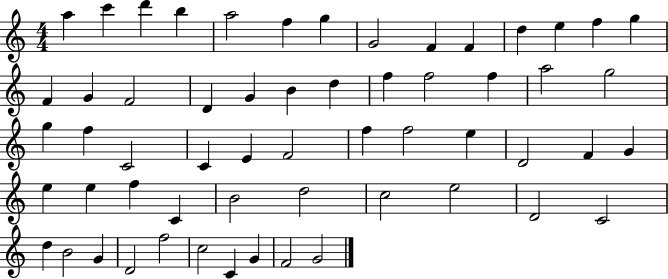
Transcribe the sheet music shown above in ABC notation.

X:1
T:
M:4/4
L:1/8
K:C
a2 c'2 d'2 b2 | a4 f2 g2 | G4 F2 F2 | d2 e2 f2 g2 |
F2 G2 F4 | D2 G2 B2 d2 | f2 f4 f2 | a4 g4 |
g2 f2 C4 | C2 E2 F4 | f2 f4 e2 | D4 F2 G2 |
e2 e2 f2 C2 | B4 d4 | c4 e4 | D4 C4 |
d2 B4 G2 | D4 f4 | c4 C2 G2 | F4 G4 |]